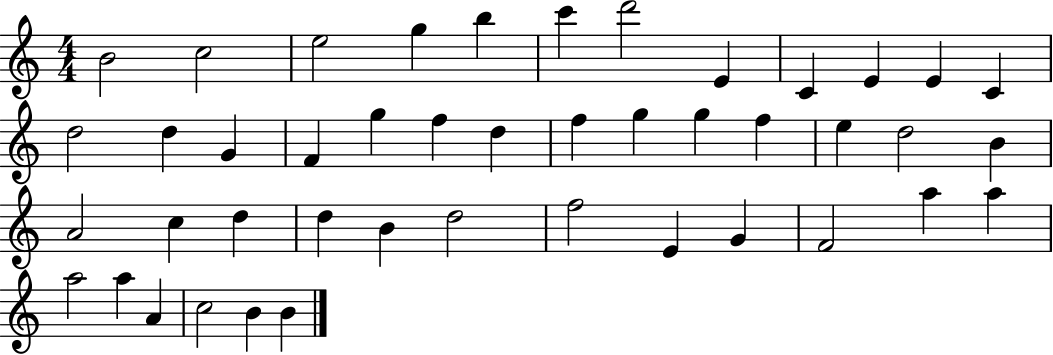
{
  \clef treble
  \numericTimeSignature
  \time 4/4
  \key c \major
  b'2 c''2 | e''2 g''4 b''4 | c'''4 d'''2 e'4 | c'4 e'4 e'4 c'4 | \break d''2 d''4 g'4 | f'4 g''4 f''4 d''4 | f''4 g''4 g''4 f''4 | e''4 d''2 b'4 | \break a'2 c''4 d''4 | d''4 b'4 d''2 | f''2 e'4 g'4 | f'2 a''4 a''4 | \break a''2 a''4 a'4 | c''2 b'4 b'4 | \bar "|."
}